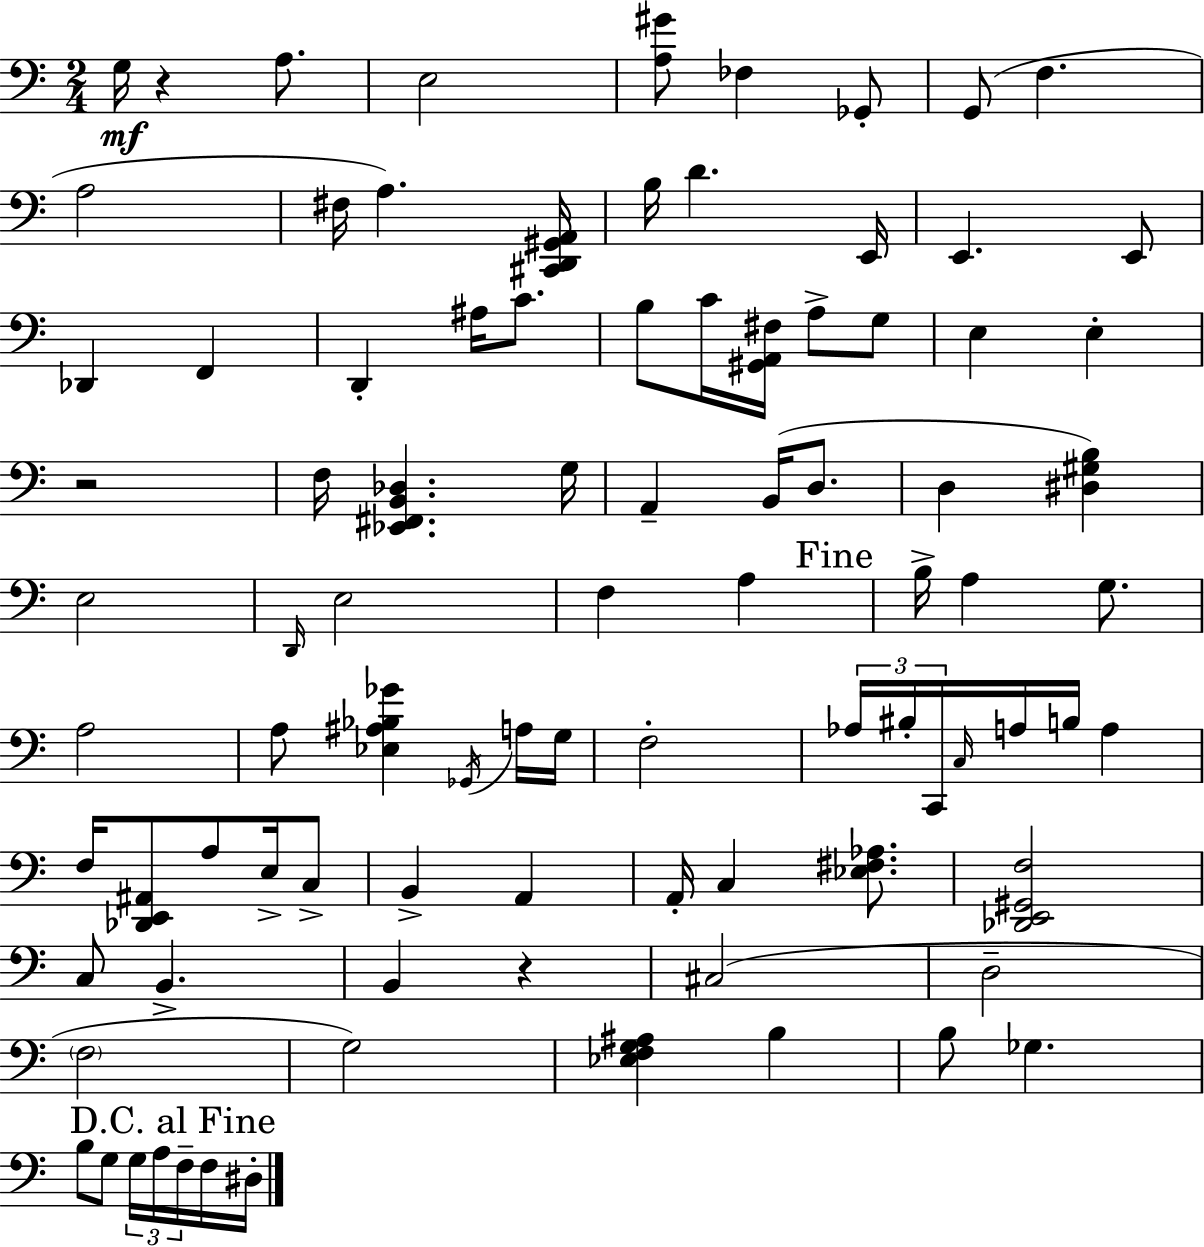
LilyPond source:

{
  \clef bass
  \numericTimeSignature
  \time 2/4
  \key c \major
  g16\mf r4 a8. | e2 | <a gis'>8 fes4 ges,8-. | g,8( f4. | \break a2 | fis16 a4.) <cis, d, gis, a,>16 | b16 d'4. e,16 | e,4. e,8 | \break des,4 f,4 | d,4-. ais16 c'8. | b8 c'16 <gis, a, fis>16 a8-> g8 | e4 e4-. | \break r2 | f16 <ees, fis, b, des>4. g16 | a,4-- b,16( d8. | d4 <dis gis b>4) | \break e2 | \grace { d,16 } e2 | f4 a4 | \once \override Score.RehearsalMark.break-visibility = #begin-of-line-invisible \once \override Score.RehearsalMark.self-alignment-X = #RIGHT \mark "Fine" b16-> a4 g8. | \break a2 | a8 <ees ais bes ges'>4 \acciaccatura { ges,16 } a16 g16 | f2-. | \tuplet 3/2 { aes16 bis16-. c,16 } \grace { c16 } a16 b16 a4 | \break f16 <des, e, ais,>8 a8 e16-> c8-> | b,4-> a,4 | a,16-. c4 <ees fis aes>8. | <des, e, gis, f>2 | \break c8 b,4.-> | b,4 r4 | cis2( | d2-- | \break \parenthesize f2 | g2) | <ees f g ais>4 b4 | b8 ges4. | \break b8 g8 \tuplet 3/2 { g16 a16 f16-- } f16 dis16-. | \once \override Score.RehearsalMark.break-visibility = #begin-of-line-invisible \once \override Score.RehearsalMark.self-alignment-X = #RIGHT \mark "D.C. al Fine" \bar "|."
}